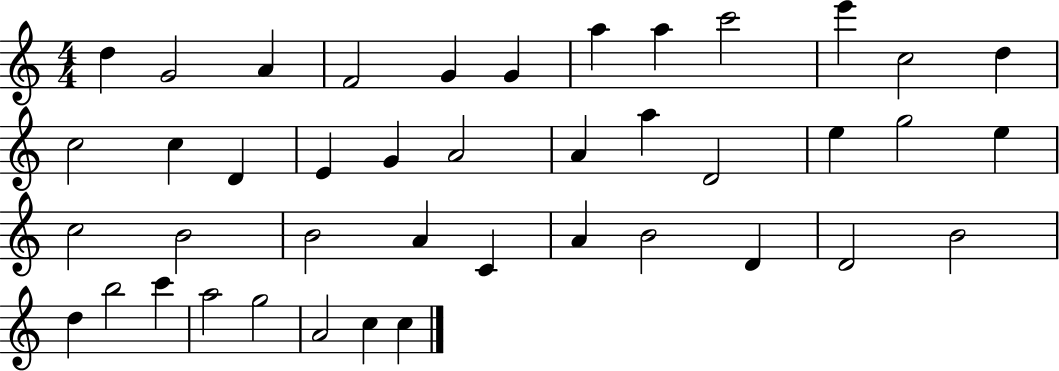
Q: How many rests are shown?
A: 0